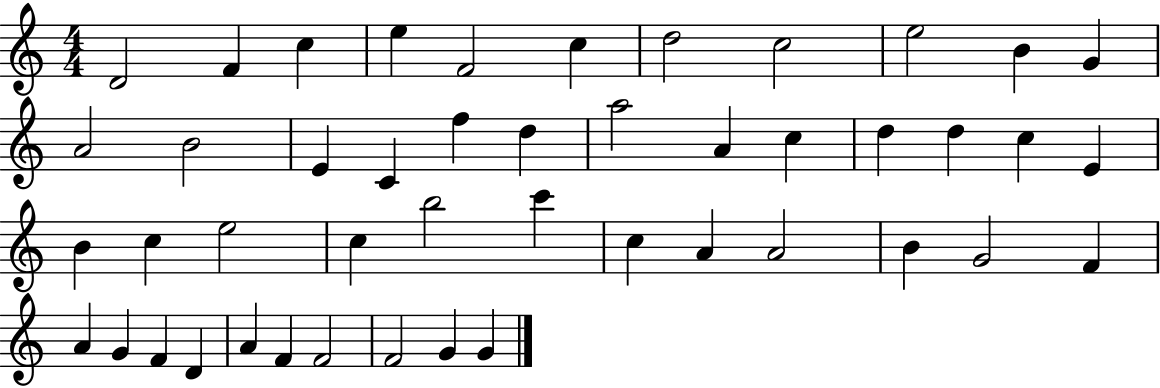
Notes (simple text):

D4/h F4/q C5/q E5/q F4/h C5/q D5/h C5/h E5/h B4/q G4/q A4/h B4/h E4/q C4/q F5/q D5/q A5/h A4/q C5/q D5/q D5/q C5/q E4/q B4/q C5/q E5/h C5/q B5/h C6/q C5/q A4/q A4/h B4/q G4/h F4/q A4/q G4/q F4/q D4/q A4/q F4/q F4/h F4/h G4/q G4/q